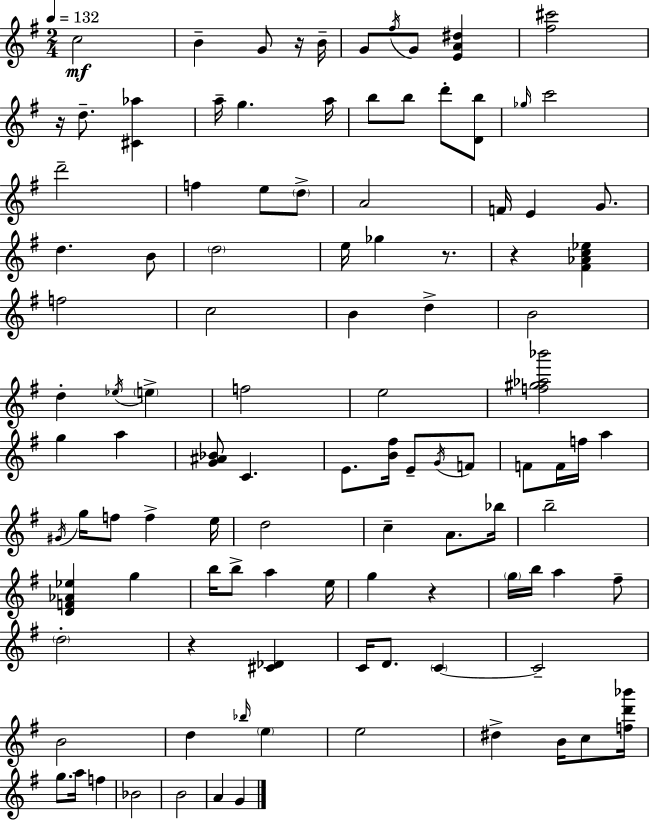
X:1
T:
M:2/4
L:1/8
Q:1/4=132
K:G
!mf!c4 | !tenuto!B2 G z/2 !tenuto!B/2 | G {/f/2} G [EA^d]2 | [f^c']4 |
z/2 !tenuto!d3/2 [^C_a]2 | !tenuto!a/2 g3 a/2 | b b .d' [Db] | {_g/2} c'4 |
!tenuto!d'4 | =f2 e !accent!d | A4 | =F/2 E2 G3/2 |
d3 B | d4 | e/2 _g2 z3/2 | z2 [F_Ac_e]2 |
=f4 | c4 | B2 !accent!d2 | B4 |
.d2 {/_e/2} !accent!=e2 | =f4 | e4 | [=f^g_a_b']4 |
g2 a2 | [G^A_B] C3 | E3/2 [Bf]/2 !tenuto!E {/G/2} =F | =F =F/2 =f/2 a2 |
{/^G/2} =g/2 =f !accent!=f2 e/2 | d4 | !tenuto!c2 A3/2 _b/2 | !tenuto!b4 |
[D=F_A_e]2 g2 | b/2 !accent!b a2 e/2 | g2 z2 | g/2 b/2 a2 !tenuto!f |
.d4 | z2 [^C_D]2 | C/2 D3/2 C2- | !tenuto!C4 |
B4 | d2 {_b/2} e2 | e4 | !accent!^d2 B/2 c [=f=d'_b']/2 |
g3/2 a/2 =f2 | _B4 | B4 | A2 G2 |]